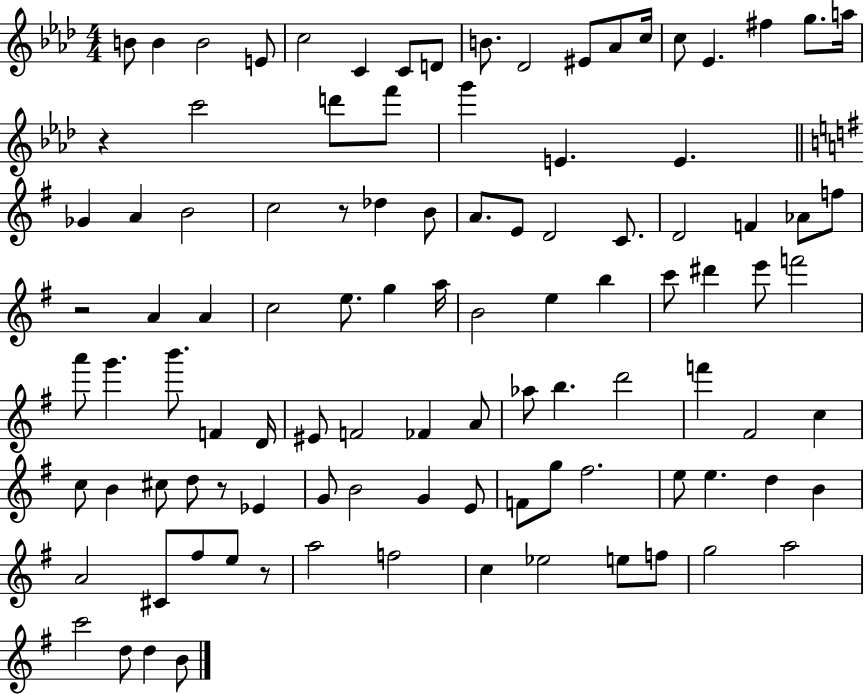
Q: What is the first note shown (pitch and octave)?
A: B4